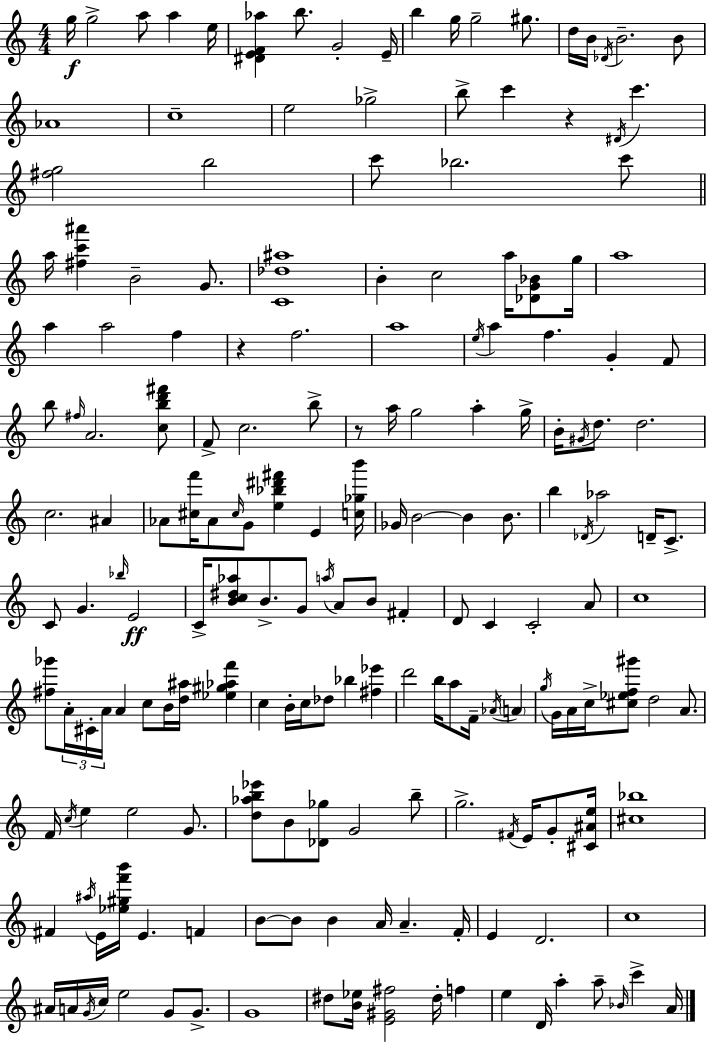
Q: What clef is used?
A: treble